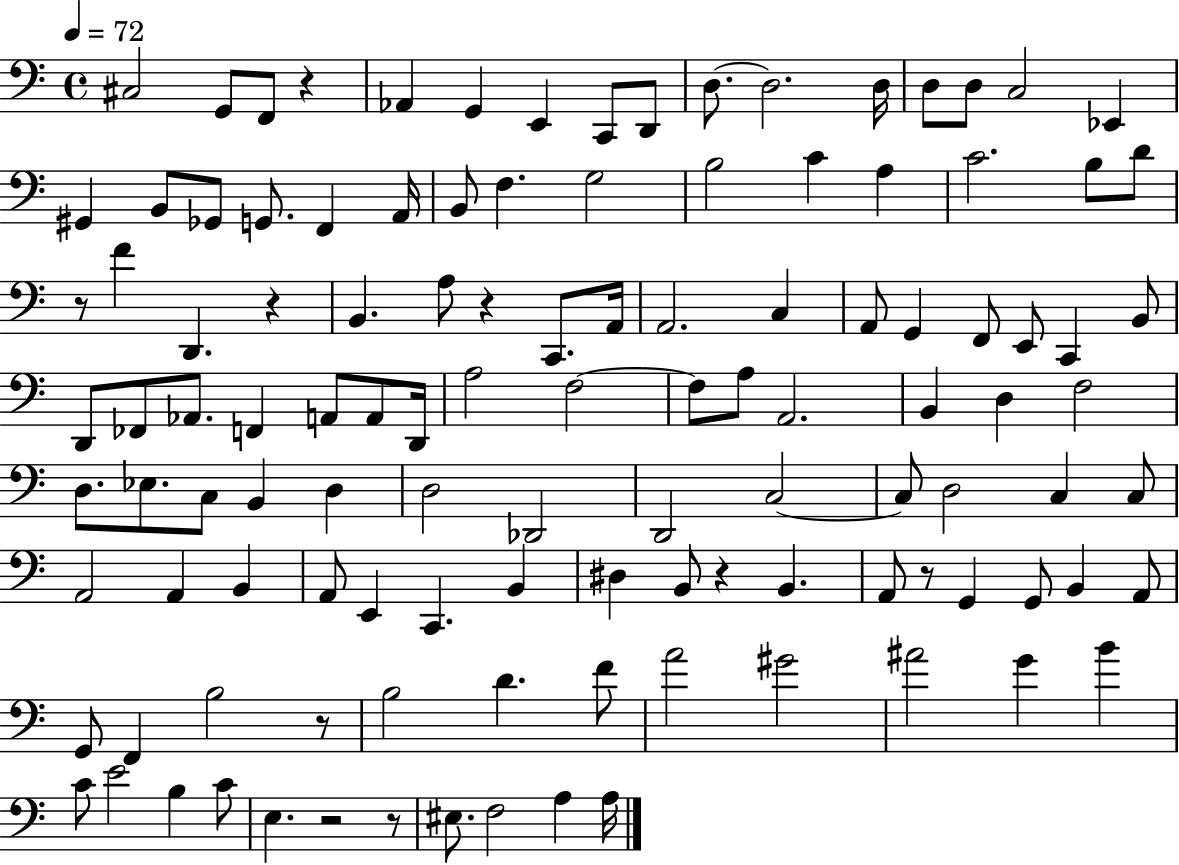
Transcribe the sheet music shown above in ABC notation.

X:1
T:
M:C
L:1/8
Q:1/4=72
K:C clef=bass
^C,4 G,, F,, z2 | _A,,2 G,,2 E,,2 C,, D,, | D,3/2- D,6 D,/2 | D, D, C,4 _E,,2 |
^G,,2 B,, _G,, =G,,3/2 F,,2 A,,/2 | B,, F,3 G,4 | B,4 C2 A,2 | C6 B, D |
z F2 D,,3 z2 | B,,3 A, z2 C,,3/2 A,,/2 | A,,6 C,2 | A,, G,,2 F,, E,, C,,2 B,, |
D,, _F,, _A,,3/2 =F,,2 =A,, =A,, D,,/2 | A,4 F,4- | F, A, A,,6 | B,,2 D,2 F,4 |
D,3/2 _E,3/2 C, B,,2 D,2 | D,4 _D,,4 | D,,4 C,4- | C, D,4 C,2 C, |
A,,4 A,,2 B,,2 | A,, E,,2 C,,3 B,,2 | ^D,2 B,, z2 B,,3 | A,, z G,,2 G,, B,,2 A,, |
G,, F,,2 B,4 z | B,4 D3 F | A4 ^G4 | ^A4 G2 B2 |
C E4 B,2 C | E,3 z4 z | ^E,3/2 F,4 A,2 A,/2 |]